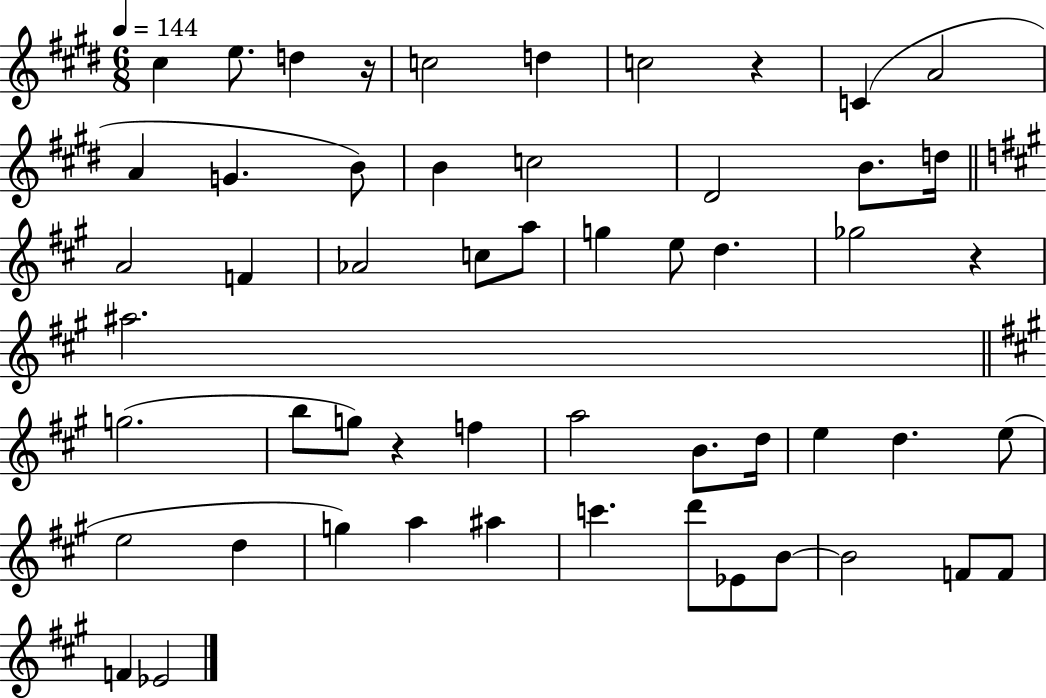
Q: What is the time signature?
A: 6/8